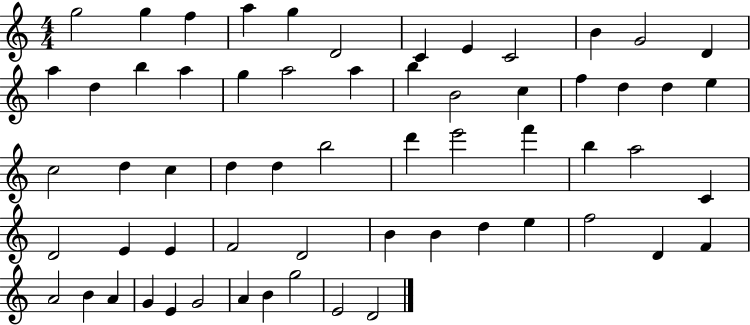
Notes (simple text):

G5/h G5/q F5/q A5/q G5/q D4/h C4/q E4/q C4/h B4/q G4/h D4/q A5/q D5/q B5/q A5/q G5/q A5/h A5/q B5/q B4/h C5/q F5/q D5/q D5/q E5/q C5/h D5/q C5/q D5/q D5/q B5/h D6/q E6/h F6/q B5/q A5/h C4/q D4/h E4/q E4/q F4/h D4/h B4/q B4/q D5/q E5/q F5/h D4/q F4/q A4/h B4/q A4/q G4/q E4/q G4/h A4/q B4/q G5/h E4/h D4/h